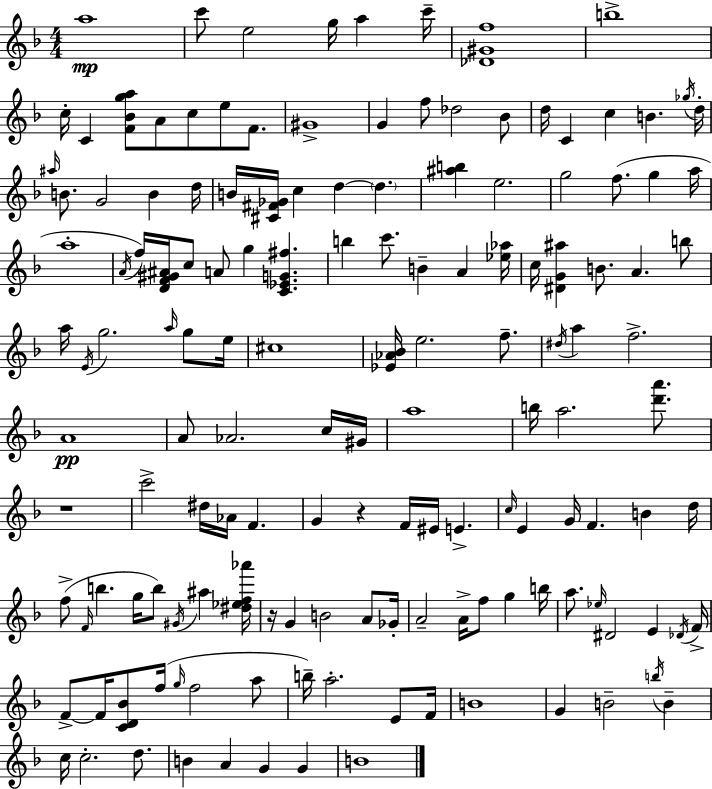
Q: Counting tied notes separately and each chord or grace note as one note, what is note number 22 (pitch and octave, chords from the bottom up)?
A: C4